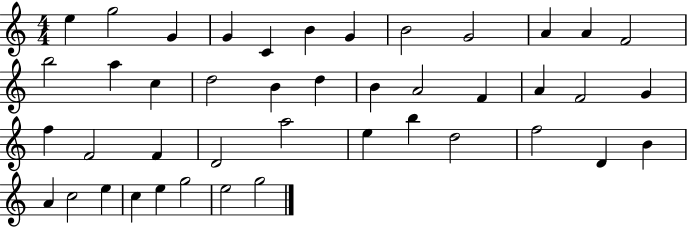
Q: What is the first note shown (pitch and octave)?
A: E5